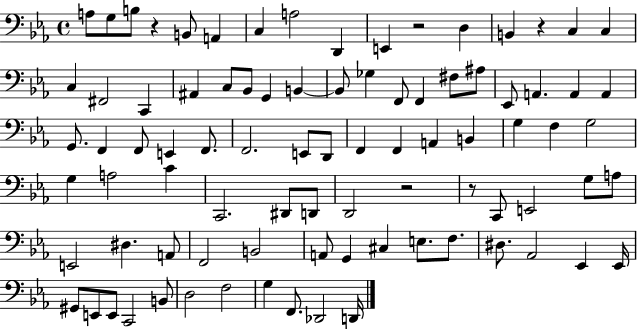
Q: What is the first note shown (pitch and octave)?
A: A3